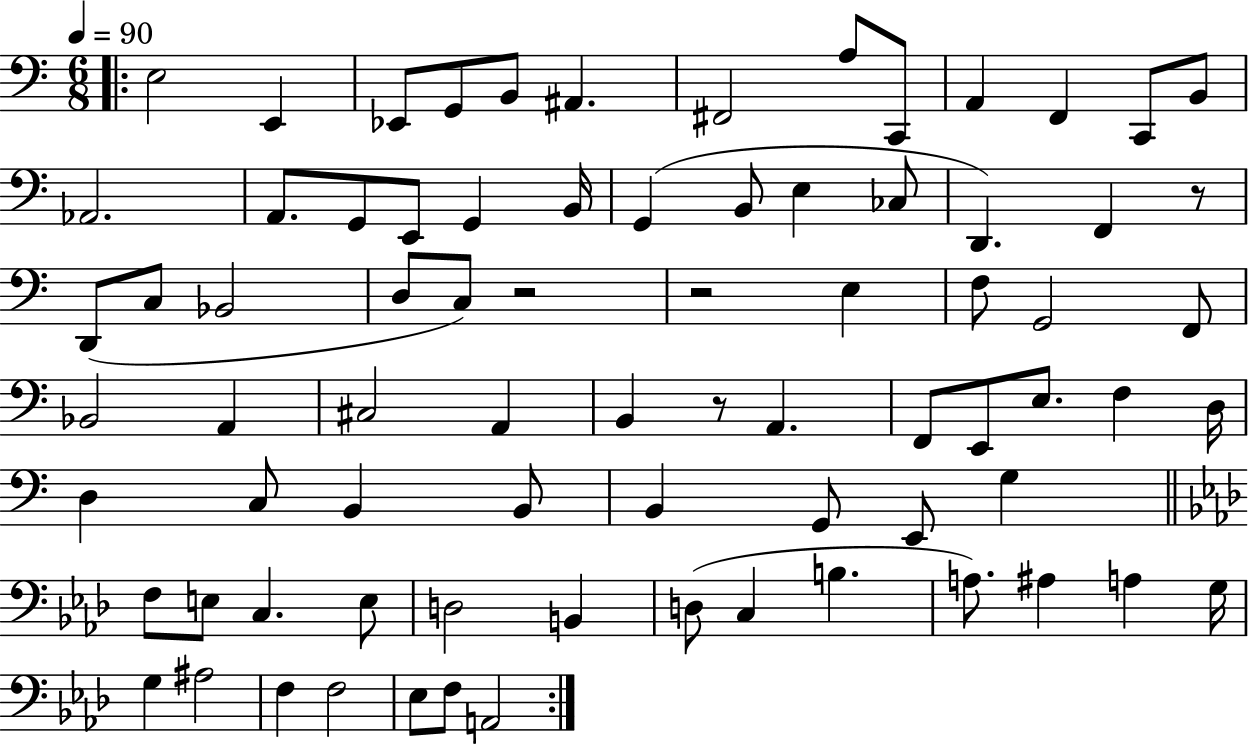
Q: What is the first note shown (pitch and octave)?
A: E3